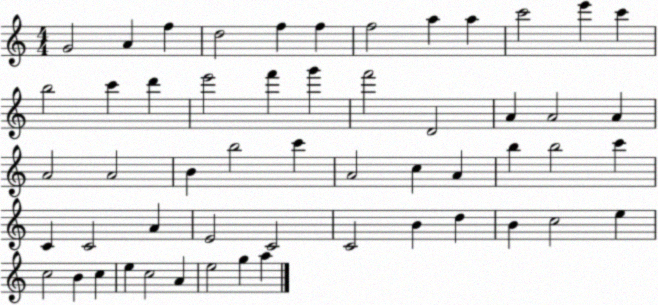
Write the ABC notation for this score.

X:1
T:
M:4/4
L:1/8
K:C
G4 A2 f2 | d4 f2 f2 | f4 a2 a2 | c'4 e'2 c'2 |
b4 c'2 d'2 | e'4 f'2 g'2 | f'4 D4 | A2 A4 A2 |
A4 A4 | B2 b4 c'2 | A4 c2 A2 | b2 b4 c'2 |
C2 C4 A2 | E4 C4 | C4 B2 d2 | B2 c4 e2 |
c4 B2 c2 | e2 c4 A2 | e4 g2 a2 |]